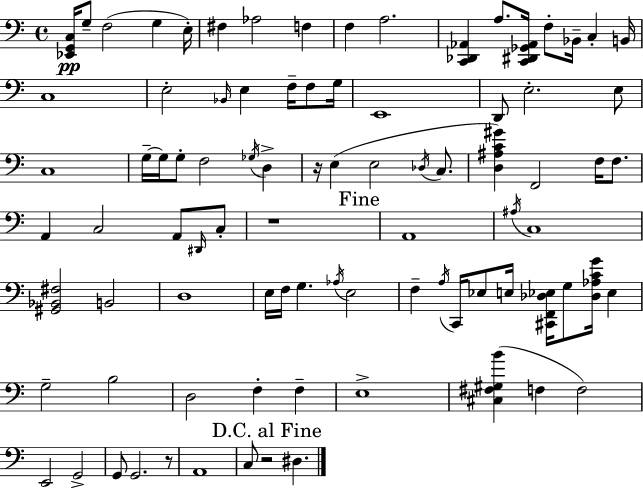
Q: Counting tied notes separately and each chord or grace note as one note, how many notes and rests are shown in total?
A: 88